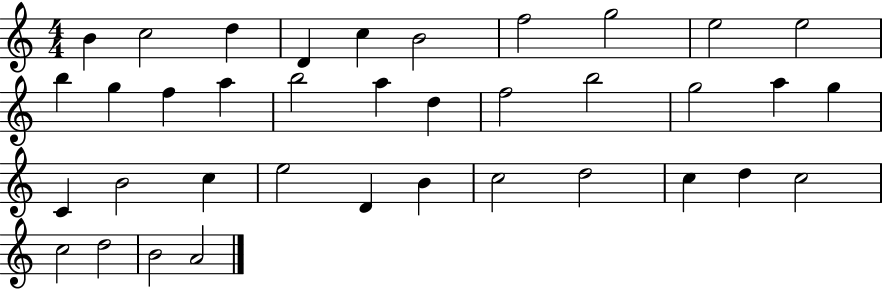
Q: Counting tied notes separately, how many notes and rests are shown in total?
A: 37